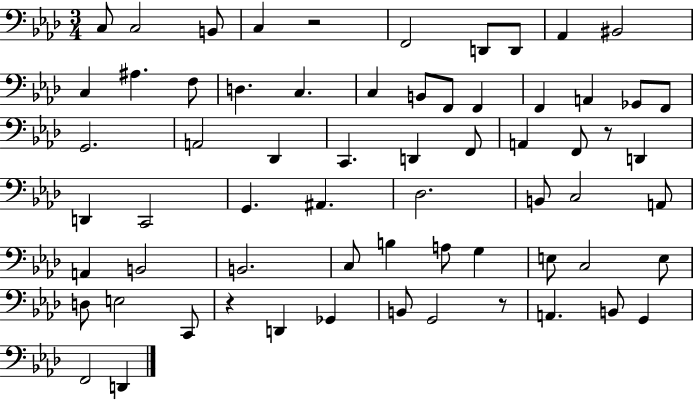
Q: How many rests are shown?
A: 4